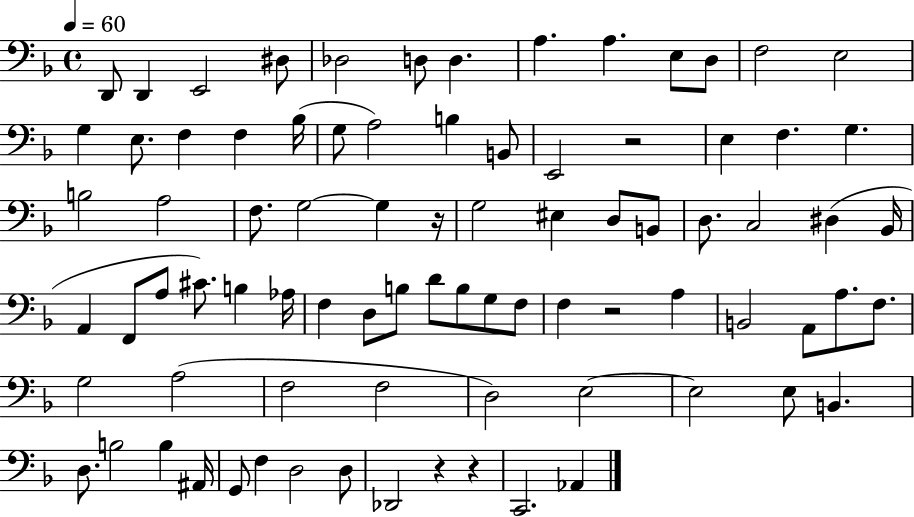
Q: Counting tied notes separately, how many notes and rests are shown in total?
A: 83